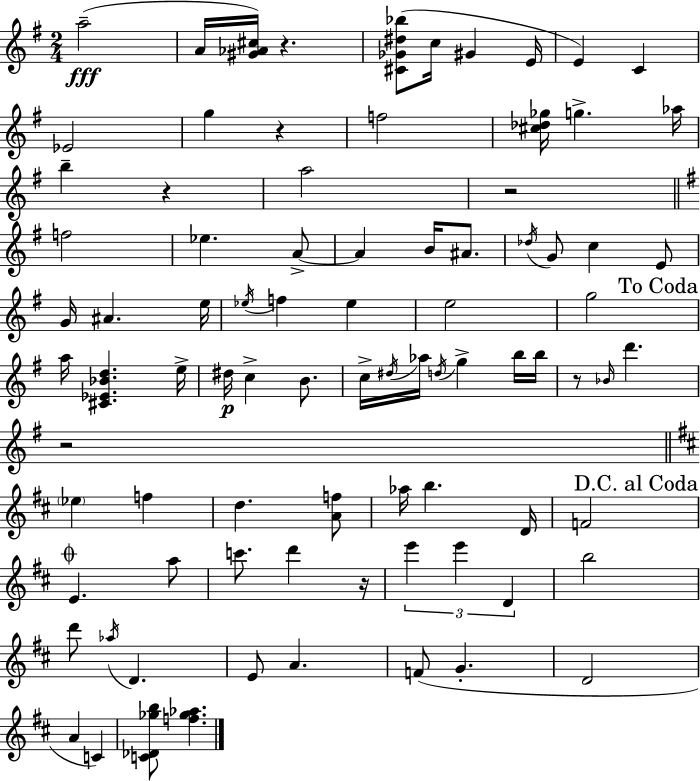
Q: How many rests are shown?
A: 7